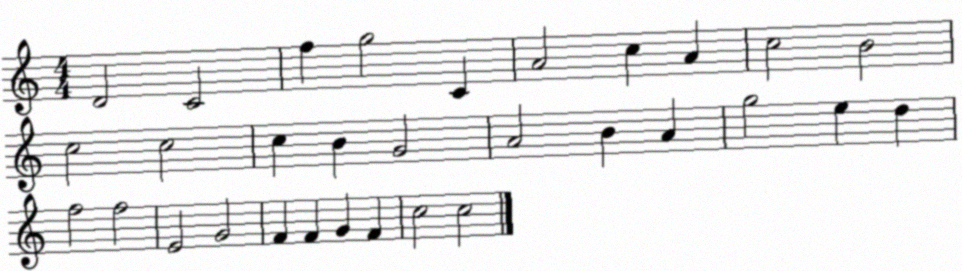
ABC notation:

X:1
T:
M:4/4
L:1/8
K:C
D4 C4 | f2 g4 C2 | A4 c2 A2 | c4 B4 |
c4 c4 | c2 B2 G4 | A4 B2 A2 | g4 e2 d2 |
f4 f4 | E4 G4 | F2 F2 G2 F2 | c4 c4 |]